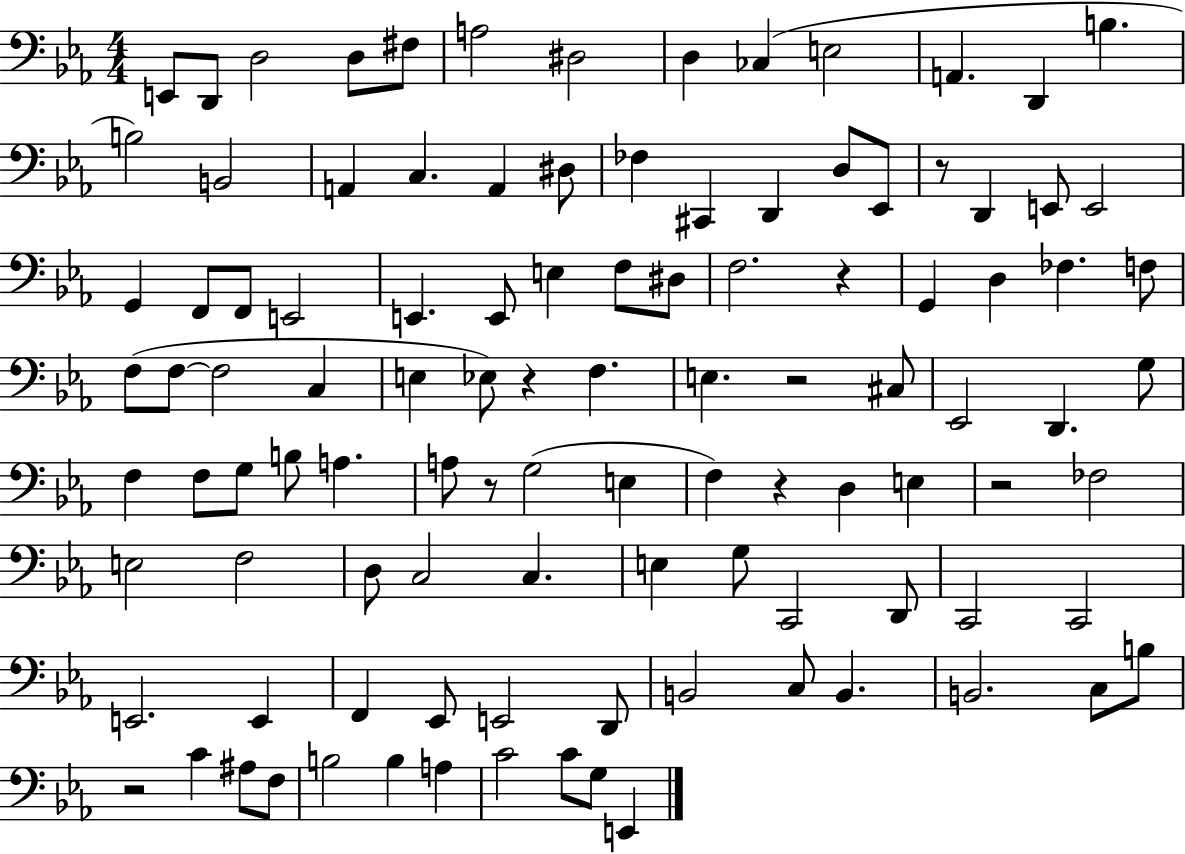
{
  \clef bass
  \numericTimeSignature
  \time 4/4
  \key ees \major
  e,8 d,8 d2 d8 fis8 | a2 dis2 | d4 ces4( e2 | a,4. d,4 b4. | \break b2) b,2 | a,4 c4. a,4 dis8 | fes4 cis,4 d,4 d8 ees,8 | r8 d,4 e,8 e,2 | \break g,4 f,8 f,8 e,2 | e,4. e,8 e4 f8 dis8 | f2. r4 | g,4 d4 fes4. f8 | \break f8( f8~ f2 c4 | e4 ees8) r4 f4. | e4. r2 cis8 | ees,2 d,4. g8 | \break f4 f8 g8 b8 a4. | a8 r8 g2( e4 | f4) r4 d4 e4 | r2 fes2 | \break e2 f2 | d8 c2 c4. | e4 g8 c,2 d,8 | c,2 c,2 | \break e,2. e,4 | f,4 ees,8 e,2 d,8 | b,2 c8 b,4. | b,2. c8 b8 | \break r2 c'4 ais8 f8 | b2 b4 a4 | c'2 c'8 g8 e,4 | \bar "|."
}